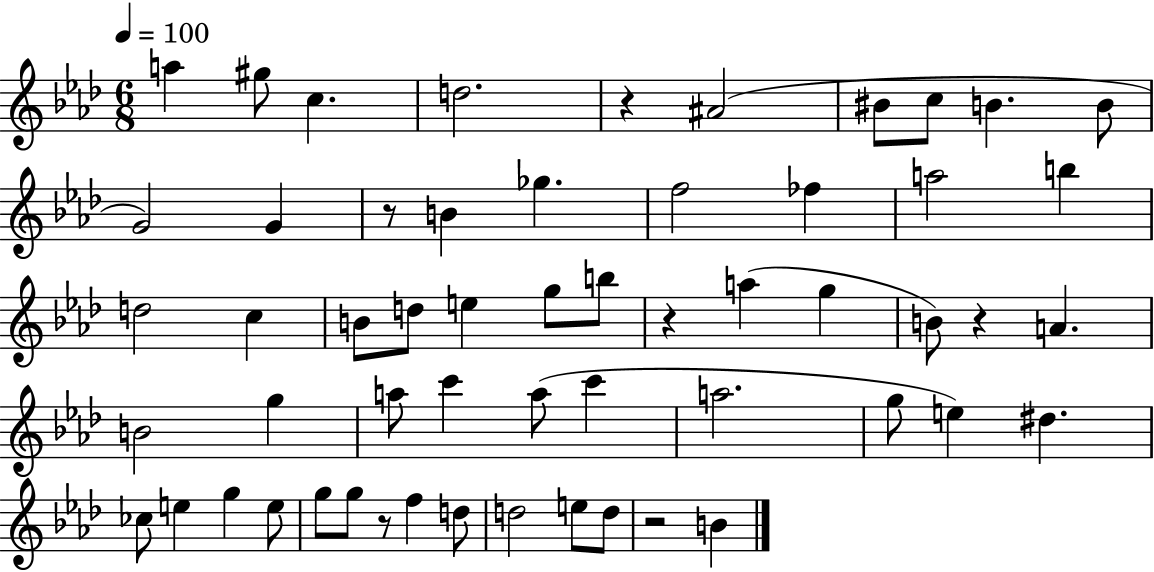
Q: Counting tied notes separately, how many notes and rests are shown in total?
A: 56